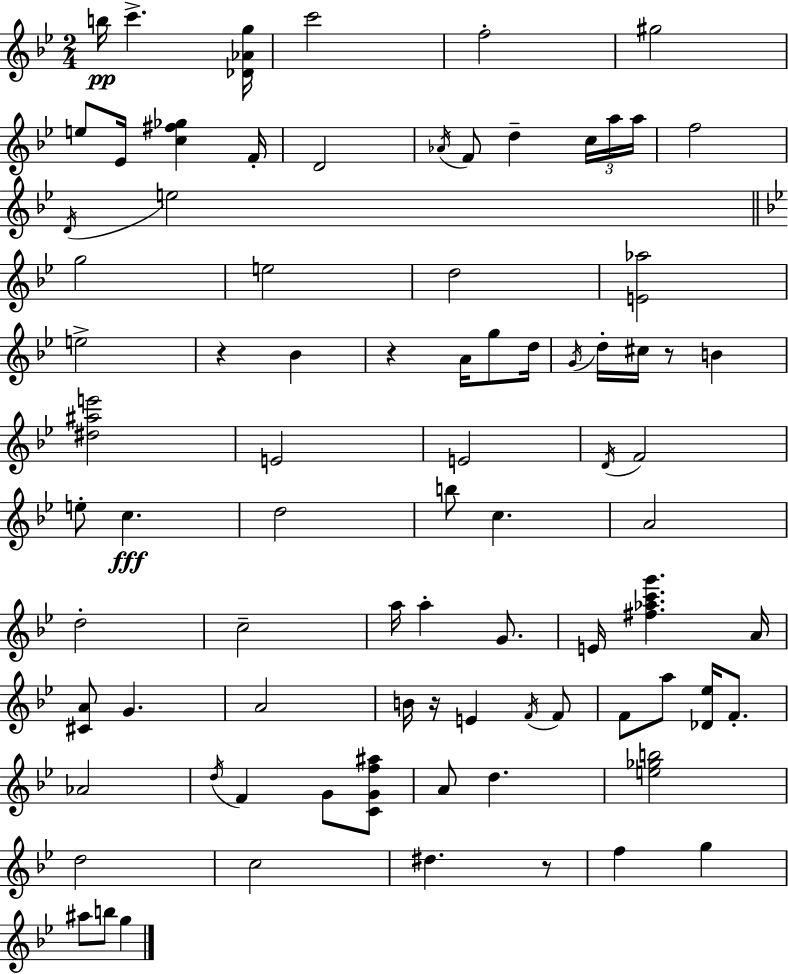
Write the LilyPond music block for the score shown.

{
  \clef treble
  \numericTimeSignature
  \time 2/4
  \key bes \major
  b''16\pp c'''4.-> <des' aes' g''>16 | c'''2 | f''2-. | gis''2 | \break e''8 ees'16 <c'' fis'' ges''>4 f'16-. | d'2 | \acciaccatura { aes'16 } f'8 d''4-- \tuplet 3/2 { c''16 a''16 a''16 } | f''2 | \break \acciaccatura { d'16 } e''2 | \bar "||" \break \key g \minor g''2 | e''2 | d''2 | <e' aes''>2 | \break e''2-> | r4 bes'4 | r4 a'16 g''8 d''16 | \acciaccatura { g'16 } d''16-. cis''16 r8 b'4 | \break <dis'' ais'' e'''>2 | e'2 | e'2 | \acciaccatura { d'16 } f'2 | \break e''8-. c''4.\fff | d''2 | b''8 c''4. | a'2 | \break d''2-. | c''2-- | a''16 a''4-. g'8. | e'16 <fis'' aes'' c''' g'''>4. a'16 | \break <cis' a'>8 g'4. | a'2 | b'16 r16 e'4 \acciaccatura { f'16 } f'8 | f'8 a''8 <des' ees''>16 f'8.-. | \break aes'2 | \acciaccatura { d''16 } f'4 g'8 <c' g' f'' ais''>8 | a'8 d''4. | <e'' ges'' b''>2 | \break d''2 | c''2 | dis''4. r8 | f''4 g''4 | \break ais''8 b''8 g''4 | \bar "|."
}